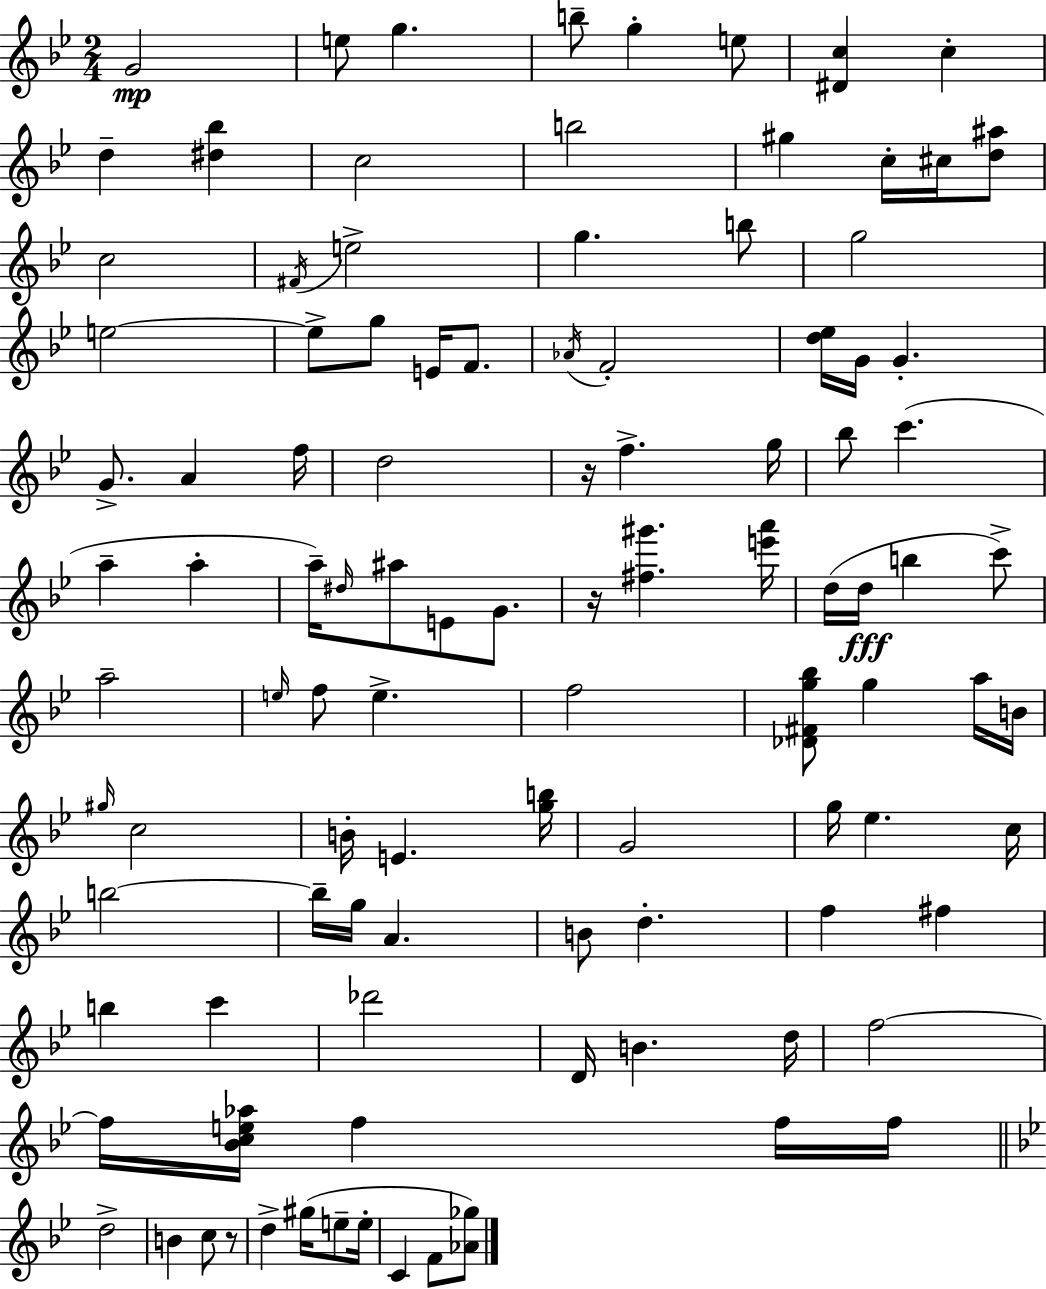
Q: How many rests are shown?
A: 3